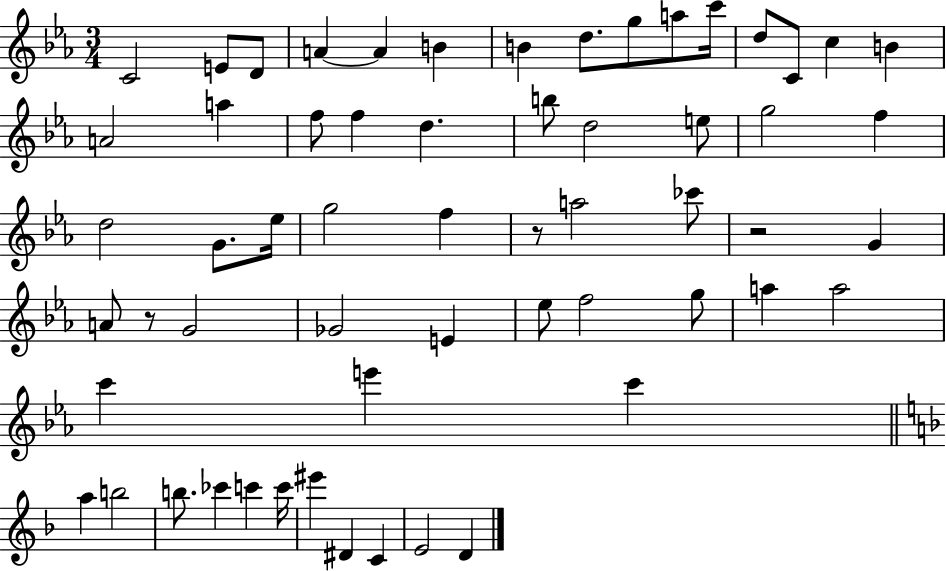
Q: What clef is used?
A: treble